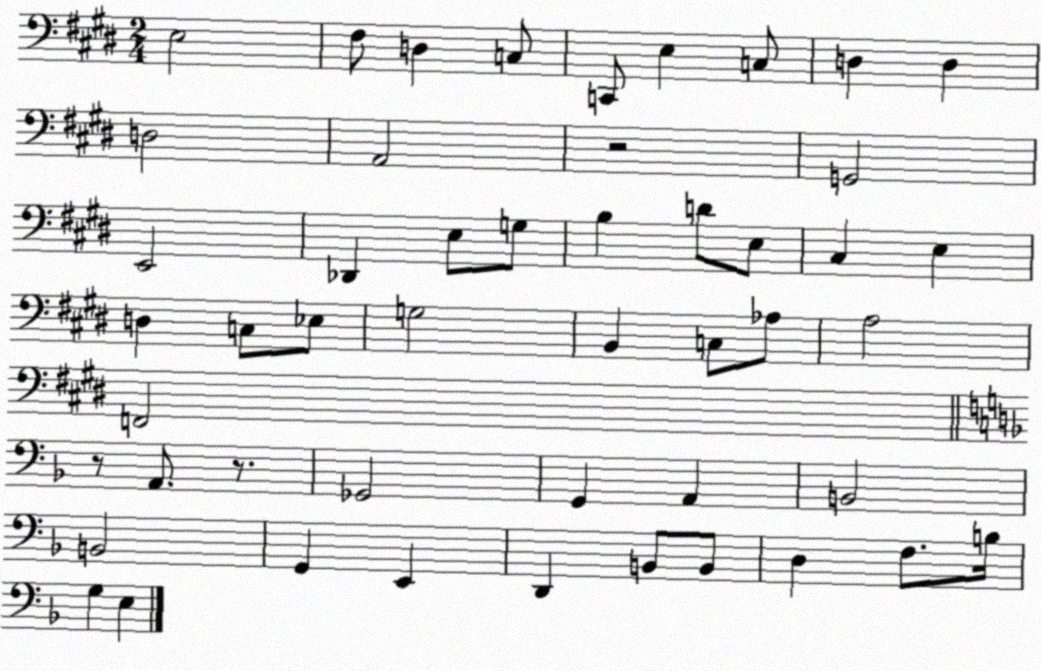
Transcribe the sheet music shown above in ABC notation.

X:1
T:
M:2/4
L:1/8
K:E clef=bass
E,4 | F, =D,2 =C, | =C,, E,2 =C, | =D,2 =D,2 |
=D,4 | A,,4 | z4 | =G,,4 |
E,,4 | _D,,2 E, =G, | B,2 =D E, | C,2 E,2 |
=D,2 =C, _E, | =G,4 | B,,2 =C, _A, | A,4 |
=F,,4 ||
K:F clef=bass
z A,,3/2 z3/2 | _G,,4 | G,,2 A,,2 | =B,,4 |
=B,,4 | G,,2 E,,2 | D,,2 =B,, =B,, | D,2 F,3/2 =B,/2 |
G,2 E,2 |]